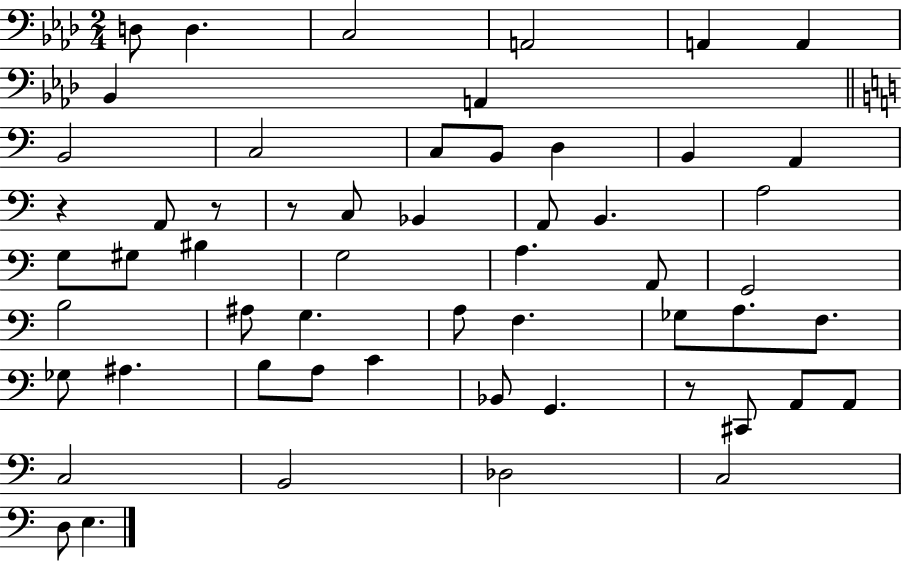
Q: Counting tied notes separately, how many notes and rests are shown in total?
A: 56